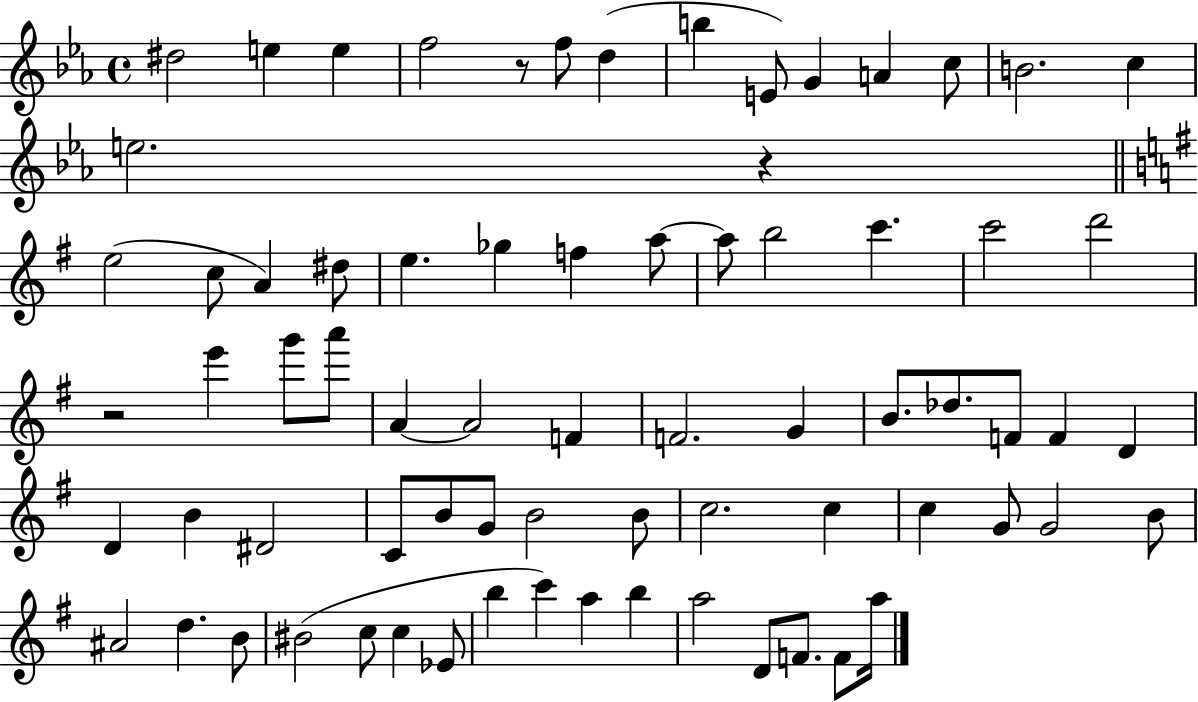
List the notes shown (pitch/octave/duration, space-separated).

D#5/h E5/q E5/q F5/h R/e F5/e D5/q B5/q E4/e G4/q A4/q C5/e B4/h. C5/q E5/h. R/q E5/h C5/e A4/q D#5/e E5/q. Gb5/q F5/q A5/e A5/e B5/h C6/q. C6/h D6/h R/h E6/q G6/e A6/e A4/q A4/h F4/q F4/h. G4/q B4/e. Db5/e. F4/e F4/q D4/q D4/q B4/q D#4/h C4/e B4/e G4/e B4/h B4/e C5/h. C5/q C5/q G4/e G4/h B4/e A#4/h D5/q. B4/e B#4/h C5/e C5/q Eb4/e B5/q C6/q A5/q B5/q A5/h D4/e F4/e. F4/e A5/s